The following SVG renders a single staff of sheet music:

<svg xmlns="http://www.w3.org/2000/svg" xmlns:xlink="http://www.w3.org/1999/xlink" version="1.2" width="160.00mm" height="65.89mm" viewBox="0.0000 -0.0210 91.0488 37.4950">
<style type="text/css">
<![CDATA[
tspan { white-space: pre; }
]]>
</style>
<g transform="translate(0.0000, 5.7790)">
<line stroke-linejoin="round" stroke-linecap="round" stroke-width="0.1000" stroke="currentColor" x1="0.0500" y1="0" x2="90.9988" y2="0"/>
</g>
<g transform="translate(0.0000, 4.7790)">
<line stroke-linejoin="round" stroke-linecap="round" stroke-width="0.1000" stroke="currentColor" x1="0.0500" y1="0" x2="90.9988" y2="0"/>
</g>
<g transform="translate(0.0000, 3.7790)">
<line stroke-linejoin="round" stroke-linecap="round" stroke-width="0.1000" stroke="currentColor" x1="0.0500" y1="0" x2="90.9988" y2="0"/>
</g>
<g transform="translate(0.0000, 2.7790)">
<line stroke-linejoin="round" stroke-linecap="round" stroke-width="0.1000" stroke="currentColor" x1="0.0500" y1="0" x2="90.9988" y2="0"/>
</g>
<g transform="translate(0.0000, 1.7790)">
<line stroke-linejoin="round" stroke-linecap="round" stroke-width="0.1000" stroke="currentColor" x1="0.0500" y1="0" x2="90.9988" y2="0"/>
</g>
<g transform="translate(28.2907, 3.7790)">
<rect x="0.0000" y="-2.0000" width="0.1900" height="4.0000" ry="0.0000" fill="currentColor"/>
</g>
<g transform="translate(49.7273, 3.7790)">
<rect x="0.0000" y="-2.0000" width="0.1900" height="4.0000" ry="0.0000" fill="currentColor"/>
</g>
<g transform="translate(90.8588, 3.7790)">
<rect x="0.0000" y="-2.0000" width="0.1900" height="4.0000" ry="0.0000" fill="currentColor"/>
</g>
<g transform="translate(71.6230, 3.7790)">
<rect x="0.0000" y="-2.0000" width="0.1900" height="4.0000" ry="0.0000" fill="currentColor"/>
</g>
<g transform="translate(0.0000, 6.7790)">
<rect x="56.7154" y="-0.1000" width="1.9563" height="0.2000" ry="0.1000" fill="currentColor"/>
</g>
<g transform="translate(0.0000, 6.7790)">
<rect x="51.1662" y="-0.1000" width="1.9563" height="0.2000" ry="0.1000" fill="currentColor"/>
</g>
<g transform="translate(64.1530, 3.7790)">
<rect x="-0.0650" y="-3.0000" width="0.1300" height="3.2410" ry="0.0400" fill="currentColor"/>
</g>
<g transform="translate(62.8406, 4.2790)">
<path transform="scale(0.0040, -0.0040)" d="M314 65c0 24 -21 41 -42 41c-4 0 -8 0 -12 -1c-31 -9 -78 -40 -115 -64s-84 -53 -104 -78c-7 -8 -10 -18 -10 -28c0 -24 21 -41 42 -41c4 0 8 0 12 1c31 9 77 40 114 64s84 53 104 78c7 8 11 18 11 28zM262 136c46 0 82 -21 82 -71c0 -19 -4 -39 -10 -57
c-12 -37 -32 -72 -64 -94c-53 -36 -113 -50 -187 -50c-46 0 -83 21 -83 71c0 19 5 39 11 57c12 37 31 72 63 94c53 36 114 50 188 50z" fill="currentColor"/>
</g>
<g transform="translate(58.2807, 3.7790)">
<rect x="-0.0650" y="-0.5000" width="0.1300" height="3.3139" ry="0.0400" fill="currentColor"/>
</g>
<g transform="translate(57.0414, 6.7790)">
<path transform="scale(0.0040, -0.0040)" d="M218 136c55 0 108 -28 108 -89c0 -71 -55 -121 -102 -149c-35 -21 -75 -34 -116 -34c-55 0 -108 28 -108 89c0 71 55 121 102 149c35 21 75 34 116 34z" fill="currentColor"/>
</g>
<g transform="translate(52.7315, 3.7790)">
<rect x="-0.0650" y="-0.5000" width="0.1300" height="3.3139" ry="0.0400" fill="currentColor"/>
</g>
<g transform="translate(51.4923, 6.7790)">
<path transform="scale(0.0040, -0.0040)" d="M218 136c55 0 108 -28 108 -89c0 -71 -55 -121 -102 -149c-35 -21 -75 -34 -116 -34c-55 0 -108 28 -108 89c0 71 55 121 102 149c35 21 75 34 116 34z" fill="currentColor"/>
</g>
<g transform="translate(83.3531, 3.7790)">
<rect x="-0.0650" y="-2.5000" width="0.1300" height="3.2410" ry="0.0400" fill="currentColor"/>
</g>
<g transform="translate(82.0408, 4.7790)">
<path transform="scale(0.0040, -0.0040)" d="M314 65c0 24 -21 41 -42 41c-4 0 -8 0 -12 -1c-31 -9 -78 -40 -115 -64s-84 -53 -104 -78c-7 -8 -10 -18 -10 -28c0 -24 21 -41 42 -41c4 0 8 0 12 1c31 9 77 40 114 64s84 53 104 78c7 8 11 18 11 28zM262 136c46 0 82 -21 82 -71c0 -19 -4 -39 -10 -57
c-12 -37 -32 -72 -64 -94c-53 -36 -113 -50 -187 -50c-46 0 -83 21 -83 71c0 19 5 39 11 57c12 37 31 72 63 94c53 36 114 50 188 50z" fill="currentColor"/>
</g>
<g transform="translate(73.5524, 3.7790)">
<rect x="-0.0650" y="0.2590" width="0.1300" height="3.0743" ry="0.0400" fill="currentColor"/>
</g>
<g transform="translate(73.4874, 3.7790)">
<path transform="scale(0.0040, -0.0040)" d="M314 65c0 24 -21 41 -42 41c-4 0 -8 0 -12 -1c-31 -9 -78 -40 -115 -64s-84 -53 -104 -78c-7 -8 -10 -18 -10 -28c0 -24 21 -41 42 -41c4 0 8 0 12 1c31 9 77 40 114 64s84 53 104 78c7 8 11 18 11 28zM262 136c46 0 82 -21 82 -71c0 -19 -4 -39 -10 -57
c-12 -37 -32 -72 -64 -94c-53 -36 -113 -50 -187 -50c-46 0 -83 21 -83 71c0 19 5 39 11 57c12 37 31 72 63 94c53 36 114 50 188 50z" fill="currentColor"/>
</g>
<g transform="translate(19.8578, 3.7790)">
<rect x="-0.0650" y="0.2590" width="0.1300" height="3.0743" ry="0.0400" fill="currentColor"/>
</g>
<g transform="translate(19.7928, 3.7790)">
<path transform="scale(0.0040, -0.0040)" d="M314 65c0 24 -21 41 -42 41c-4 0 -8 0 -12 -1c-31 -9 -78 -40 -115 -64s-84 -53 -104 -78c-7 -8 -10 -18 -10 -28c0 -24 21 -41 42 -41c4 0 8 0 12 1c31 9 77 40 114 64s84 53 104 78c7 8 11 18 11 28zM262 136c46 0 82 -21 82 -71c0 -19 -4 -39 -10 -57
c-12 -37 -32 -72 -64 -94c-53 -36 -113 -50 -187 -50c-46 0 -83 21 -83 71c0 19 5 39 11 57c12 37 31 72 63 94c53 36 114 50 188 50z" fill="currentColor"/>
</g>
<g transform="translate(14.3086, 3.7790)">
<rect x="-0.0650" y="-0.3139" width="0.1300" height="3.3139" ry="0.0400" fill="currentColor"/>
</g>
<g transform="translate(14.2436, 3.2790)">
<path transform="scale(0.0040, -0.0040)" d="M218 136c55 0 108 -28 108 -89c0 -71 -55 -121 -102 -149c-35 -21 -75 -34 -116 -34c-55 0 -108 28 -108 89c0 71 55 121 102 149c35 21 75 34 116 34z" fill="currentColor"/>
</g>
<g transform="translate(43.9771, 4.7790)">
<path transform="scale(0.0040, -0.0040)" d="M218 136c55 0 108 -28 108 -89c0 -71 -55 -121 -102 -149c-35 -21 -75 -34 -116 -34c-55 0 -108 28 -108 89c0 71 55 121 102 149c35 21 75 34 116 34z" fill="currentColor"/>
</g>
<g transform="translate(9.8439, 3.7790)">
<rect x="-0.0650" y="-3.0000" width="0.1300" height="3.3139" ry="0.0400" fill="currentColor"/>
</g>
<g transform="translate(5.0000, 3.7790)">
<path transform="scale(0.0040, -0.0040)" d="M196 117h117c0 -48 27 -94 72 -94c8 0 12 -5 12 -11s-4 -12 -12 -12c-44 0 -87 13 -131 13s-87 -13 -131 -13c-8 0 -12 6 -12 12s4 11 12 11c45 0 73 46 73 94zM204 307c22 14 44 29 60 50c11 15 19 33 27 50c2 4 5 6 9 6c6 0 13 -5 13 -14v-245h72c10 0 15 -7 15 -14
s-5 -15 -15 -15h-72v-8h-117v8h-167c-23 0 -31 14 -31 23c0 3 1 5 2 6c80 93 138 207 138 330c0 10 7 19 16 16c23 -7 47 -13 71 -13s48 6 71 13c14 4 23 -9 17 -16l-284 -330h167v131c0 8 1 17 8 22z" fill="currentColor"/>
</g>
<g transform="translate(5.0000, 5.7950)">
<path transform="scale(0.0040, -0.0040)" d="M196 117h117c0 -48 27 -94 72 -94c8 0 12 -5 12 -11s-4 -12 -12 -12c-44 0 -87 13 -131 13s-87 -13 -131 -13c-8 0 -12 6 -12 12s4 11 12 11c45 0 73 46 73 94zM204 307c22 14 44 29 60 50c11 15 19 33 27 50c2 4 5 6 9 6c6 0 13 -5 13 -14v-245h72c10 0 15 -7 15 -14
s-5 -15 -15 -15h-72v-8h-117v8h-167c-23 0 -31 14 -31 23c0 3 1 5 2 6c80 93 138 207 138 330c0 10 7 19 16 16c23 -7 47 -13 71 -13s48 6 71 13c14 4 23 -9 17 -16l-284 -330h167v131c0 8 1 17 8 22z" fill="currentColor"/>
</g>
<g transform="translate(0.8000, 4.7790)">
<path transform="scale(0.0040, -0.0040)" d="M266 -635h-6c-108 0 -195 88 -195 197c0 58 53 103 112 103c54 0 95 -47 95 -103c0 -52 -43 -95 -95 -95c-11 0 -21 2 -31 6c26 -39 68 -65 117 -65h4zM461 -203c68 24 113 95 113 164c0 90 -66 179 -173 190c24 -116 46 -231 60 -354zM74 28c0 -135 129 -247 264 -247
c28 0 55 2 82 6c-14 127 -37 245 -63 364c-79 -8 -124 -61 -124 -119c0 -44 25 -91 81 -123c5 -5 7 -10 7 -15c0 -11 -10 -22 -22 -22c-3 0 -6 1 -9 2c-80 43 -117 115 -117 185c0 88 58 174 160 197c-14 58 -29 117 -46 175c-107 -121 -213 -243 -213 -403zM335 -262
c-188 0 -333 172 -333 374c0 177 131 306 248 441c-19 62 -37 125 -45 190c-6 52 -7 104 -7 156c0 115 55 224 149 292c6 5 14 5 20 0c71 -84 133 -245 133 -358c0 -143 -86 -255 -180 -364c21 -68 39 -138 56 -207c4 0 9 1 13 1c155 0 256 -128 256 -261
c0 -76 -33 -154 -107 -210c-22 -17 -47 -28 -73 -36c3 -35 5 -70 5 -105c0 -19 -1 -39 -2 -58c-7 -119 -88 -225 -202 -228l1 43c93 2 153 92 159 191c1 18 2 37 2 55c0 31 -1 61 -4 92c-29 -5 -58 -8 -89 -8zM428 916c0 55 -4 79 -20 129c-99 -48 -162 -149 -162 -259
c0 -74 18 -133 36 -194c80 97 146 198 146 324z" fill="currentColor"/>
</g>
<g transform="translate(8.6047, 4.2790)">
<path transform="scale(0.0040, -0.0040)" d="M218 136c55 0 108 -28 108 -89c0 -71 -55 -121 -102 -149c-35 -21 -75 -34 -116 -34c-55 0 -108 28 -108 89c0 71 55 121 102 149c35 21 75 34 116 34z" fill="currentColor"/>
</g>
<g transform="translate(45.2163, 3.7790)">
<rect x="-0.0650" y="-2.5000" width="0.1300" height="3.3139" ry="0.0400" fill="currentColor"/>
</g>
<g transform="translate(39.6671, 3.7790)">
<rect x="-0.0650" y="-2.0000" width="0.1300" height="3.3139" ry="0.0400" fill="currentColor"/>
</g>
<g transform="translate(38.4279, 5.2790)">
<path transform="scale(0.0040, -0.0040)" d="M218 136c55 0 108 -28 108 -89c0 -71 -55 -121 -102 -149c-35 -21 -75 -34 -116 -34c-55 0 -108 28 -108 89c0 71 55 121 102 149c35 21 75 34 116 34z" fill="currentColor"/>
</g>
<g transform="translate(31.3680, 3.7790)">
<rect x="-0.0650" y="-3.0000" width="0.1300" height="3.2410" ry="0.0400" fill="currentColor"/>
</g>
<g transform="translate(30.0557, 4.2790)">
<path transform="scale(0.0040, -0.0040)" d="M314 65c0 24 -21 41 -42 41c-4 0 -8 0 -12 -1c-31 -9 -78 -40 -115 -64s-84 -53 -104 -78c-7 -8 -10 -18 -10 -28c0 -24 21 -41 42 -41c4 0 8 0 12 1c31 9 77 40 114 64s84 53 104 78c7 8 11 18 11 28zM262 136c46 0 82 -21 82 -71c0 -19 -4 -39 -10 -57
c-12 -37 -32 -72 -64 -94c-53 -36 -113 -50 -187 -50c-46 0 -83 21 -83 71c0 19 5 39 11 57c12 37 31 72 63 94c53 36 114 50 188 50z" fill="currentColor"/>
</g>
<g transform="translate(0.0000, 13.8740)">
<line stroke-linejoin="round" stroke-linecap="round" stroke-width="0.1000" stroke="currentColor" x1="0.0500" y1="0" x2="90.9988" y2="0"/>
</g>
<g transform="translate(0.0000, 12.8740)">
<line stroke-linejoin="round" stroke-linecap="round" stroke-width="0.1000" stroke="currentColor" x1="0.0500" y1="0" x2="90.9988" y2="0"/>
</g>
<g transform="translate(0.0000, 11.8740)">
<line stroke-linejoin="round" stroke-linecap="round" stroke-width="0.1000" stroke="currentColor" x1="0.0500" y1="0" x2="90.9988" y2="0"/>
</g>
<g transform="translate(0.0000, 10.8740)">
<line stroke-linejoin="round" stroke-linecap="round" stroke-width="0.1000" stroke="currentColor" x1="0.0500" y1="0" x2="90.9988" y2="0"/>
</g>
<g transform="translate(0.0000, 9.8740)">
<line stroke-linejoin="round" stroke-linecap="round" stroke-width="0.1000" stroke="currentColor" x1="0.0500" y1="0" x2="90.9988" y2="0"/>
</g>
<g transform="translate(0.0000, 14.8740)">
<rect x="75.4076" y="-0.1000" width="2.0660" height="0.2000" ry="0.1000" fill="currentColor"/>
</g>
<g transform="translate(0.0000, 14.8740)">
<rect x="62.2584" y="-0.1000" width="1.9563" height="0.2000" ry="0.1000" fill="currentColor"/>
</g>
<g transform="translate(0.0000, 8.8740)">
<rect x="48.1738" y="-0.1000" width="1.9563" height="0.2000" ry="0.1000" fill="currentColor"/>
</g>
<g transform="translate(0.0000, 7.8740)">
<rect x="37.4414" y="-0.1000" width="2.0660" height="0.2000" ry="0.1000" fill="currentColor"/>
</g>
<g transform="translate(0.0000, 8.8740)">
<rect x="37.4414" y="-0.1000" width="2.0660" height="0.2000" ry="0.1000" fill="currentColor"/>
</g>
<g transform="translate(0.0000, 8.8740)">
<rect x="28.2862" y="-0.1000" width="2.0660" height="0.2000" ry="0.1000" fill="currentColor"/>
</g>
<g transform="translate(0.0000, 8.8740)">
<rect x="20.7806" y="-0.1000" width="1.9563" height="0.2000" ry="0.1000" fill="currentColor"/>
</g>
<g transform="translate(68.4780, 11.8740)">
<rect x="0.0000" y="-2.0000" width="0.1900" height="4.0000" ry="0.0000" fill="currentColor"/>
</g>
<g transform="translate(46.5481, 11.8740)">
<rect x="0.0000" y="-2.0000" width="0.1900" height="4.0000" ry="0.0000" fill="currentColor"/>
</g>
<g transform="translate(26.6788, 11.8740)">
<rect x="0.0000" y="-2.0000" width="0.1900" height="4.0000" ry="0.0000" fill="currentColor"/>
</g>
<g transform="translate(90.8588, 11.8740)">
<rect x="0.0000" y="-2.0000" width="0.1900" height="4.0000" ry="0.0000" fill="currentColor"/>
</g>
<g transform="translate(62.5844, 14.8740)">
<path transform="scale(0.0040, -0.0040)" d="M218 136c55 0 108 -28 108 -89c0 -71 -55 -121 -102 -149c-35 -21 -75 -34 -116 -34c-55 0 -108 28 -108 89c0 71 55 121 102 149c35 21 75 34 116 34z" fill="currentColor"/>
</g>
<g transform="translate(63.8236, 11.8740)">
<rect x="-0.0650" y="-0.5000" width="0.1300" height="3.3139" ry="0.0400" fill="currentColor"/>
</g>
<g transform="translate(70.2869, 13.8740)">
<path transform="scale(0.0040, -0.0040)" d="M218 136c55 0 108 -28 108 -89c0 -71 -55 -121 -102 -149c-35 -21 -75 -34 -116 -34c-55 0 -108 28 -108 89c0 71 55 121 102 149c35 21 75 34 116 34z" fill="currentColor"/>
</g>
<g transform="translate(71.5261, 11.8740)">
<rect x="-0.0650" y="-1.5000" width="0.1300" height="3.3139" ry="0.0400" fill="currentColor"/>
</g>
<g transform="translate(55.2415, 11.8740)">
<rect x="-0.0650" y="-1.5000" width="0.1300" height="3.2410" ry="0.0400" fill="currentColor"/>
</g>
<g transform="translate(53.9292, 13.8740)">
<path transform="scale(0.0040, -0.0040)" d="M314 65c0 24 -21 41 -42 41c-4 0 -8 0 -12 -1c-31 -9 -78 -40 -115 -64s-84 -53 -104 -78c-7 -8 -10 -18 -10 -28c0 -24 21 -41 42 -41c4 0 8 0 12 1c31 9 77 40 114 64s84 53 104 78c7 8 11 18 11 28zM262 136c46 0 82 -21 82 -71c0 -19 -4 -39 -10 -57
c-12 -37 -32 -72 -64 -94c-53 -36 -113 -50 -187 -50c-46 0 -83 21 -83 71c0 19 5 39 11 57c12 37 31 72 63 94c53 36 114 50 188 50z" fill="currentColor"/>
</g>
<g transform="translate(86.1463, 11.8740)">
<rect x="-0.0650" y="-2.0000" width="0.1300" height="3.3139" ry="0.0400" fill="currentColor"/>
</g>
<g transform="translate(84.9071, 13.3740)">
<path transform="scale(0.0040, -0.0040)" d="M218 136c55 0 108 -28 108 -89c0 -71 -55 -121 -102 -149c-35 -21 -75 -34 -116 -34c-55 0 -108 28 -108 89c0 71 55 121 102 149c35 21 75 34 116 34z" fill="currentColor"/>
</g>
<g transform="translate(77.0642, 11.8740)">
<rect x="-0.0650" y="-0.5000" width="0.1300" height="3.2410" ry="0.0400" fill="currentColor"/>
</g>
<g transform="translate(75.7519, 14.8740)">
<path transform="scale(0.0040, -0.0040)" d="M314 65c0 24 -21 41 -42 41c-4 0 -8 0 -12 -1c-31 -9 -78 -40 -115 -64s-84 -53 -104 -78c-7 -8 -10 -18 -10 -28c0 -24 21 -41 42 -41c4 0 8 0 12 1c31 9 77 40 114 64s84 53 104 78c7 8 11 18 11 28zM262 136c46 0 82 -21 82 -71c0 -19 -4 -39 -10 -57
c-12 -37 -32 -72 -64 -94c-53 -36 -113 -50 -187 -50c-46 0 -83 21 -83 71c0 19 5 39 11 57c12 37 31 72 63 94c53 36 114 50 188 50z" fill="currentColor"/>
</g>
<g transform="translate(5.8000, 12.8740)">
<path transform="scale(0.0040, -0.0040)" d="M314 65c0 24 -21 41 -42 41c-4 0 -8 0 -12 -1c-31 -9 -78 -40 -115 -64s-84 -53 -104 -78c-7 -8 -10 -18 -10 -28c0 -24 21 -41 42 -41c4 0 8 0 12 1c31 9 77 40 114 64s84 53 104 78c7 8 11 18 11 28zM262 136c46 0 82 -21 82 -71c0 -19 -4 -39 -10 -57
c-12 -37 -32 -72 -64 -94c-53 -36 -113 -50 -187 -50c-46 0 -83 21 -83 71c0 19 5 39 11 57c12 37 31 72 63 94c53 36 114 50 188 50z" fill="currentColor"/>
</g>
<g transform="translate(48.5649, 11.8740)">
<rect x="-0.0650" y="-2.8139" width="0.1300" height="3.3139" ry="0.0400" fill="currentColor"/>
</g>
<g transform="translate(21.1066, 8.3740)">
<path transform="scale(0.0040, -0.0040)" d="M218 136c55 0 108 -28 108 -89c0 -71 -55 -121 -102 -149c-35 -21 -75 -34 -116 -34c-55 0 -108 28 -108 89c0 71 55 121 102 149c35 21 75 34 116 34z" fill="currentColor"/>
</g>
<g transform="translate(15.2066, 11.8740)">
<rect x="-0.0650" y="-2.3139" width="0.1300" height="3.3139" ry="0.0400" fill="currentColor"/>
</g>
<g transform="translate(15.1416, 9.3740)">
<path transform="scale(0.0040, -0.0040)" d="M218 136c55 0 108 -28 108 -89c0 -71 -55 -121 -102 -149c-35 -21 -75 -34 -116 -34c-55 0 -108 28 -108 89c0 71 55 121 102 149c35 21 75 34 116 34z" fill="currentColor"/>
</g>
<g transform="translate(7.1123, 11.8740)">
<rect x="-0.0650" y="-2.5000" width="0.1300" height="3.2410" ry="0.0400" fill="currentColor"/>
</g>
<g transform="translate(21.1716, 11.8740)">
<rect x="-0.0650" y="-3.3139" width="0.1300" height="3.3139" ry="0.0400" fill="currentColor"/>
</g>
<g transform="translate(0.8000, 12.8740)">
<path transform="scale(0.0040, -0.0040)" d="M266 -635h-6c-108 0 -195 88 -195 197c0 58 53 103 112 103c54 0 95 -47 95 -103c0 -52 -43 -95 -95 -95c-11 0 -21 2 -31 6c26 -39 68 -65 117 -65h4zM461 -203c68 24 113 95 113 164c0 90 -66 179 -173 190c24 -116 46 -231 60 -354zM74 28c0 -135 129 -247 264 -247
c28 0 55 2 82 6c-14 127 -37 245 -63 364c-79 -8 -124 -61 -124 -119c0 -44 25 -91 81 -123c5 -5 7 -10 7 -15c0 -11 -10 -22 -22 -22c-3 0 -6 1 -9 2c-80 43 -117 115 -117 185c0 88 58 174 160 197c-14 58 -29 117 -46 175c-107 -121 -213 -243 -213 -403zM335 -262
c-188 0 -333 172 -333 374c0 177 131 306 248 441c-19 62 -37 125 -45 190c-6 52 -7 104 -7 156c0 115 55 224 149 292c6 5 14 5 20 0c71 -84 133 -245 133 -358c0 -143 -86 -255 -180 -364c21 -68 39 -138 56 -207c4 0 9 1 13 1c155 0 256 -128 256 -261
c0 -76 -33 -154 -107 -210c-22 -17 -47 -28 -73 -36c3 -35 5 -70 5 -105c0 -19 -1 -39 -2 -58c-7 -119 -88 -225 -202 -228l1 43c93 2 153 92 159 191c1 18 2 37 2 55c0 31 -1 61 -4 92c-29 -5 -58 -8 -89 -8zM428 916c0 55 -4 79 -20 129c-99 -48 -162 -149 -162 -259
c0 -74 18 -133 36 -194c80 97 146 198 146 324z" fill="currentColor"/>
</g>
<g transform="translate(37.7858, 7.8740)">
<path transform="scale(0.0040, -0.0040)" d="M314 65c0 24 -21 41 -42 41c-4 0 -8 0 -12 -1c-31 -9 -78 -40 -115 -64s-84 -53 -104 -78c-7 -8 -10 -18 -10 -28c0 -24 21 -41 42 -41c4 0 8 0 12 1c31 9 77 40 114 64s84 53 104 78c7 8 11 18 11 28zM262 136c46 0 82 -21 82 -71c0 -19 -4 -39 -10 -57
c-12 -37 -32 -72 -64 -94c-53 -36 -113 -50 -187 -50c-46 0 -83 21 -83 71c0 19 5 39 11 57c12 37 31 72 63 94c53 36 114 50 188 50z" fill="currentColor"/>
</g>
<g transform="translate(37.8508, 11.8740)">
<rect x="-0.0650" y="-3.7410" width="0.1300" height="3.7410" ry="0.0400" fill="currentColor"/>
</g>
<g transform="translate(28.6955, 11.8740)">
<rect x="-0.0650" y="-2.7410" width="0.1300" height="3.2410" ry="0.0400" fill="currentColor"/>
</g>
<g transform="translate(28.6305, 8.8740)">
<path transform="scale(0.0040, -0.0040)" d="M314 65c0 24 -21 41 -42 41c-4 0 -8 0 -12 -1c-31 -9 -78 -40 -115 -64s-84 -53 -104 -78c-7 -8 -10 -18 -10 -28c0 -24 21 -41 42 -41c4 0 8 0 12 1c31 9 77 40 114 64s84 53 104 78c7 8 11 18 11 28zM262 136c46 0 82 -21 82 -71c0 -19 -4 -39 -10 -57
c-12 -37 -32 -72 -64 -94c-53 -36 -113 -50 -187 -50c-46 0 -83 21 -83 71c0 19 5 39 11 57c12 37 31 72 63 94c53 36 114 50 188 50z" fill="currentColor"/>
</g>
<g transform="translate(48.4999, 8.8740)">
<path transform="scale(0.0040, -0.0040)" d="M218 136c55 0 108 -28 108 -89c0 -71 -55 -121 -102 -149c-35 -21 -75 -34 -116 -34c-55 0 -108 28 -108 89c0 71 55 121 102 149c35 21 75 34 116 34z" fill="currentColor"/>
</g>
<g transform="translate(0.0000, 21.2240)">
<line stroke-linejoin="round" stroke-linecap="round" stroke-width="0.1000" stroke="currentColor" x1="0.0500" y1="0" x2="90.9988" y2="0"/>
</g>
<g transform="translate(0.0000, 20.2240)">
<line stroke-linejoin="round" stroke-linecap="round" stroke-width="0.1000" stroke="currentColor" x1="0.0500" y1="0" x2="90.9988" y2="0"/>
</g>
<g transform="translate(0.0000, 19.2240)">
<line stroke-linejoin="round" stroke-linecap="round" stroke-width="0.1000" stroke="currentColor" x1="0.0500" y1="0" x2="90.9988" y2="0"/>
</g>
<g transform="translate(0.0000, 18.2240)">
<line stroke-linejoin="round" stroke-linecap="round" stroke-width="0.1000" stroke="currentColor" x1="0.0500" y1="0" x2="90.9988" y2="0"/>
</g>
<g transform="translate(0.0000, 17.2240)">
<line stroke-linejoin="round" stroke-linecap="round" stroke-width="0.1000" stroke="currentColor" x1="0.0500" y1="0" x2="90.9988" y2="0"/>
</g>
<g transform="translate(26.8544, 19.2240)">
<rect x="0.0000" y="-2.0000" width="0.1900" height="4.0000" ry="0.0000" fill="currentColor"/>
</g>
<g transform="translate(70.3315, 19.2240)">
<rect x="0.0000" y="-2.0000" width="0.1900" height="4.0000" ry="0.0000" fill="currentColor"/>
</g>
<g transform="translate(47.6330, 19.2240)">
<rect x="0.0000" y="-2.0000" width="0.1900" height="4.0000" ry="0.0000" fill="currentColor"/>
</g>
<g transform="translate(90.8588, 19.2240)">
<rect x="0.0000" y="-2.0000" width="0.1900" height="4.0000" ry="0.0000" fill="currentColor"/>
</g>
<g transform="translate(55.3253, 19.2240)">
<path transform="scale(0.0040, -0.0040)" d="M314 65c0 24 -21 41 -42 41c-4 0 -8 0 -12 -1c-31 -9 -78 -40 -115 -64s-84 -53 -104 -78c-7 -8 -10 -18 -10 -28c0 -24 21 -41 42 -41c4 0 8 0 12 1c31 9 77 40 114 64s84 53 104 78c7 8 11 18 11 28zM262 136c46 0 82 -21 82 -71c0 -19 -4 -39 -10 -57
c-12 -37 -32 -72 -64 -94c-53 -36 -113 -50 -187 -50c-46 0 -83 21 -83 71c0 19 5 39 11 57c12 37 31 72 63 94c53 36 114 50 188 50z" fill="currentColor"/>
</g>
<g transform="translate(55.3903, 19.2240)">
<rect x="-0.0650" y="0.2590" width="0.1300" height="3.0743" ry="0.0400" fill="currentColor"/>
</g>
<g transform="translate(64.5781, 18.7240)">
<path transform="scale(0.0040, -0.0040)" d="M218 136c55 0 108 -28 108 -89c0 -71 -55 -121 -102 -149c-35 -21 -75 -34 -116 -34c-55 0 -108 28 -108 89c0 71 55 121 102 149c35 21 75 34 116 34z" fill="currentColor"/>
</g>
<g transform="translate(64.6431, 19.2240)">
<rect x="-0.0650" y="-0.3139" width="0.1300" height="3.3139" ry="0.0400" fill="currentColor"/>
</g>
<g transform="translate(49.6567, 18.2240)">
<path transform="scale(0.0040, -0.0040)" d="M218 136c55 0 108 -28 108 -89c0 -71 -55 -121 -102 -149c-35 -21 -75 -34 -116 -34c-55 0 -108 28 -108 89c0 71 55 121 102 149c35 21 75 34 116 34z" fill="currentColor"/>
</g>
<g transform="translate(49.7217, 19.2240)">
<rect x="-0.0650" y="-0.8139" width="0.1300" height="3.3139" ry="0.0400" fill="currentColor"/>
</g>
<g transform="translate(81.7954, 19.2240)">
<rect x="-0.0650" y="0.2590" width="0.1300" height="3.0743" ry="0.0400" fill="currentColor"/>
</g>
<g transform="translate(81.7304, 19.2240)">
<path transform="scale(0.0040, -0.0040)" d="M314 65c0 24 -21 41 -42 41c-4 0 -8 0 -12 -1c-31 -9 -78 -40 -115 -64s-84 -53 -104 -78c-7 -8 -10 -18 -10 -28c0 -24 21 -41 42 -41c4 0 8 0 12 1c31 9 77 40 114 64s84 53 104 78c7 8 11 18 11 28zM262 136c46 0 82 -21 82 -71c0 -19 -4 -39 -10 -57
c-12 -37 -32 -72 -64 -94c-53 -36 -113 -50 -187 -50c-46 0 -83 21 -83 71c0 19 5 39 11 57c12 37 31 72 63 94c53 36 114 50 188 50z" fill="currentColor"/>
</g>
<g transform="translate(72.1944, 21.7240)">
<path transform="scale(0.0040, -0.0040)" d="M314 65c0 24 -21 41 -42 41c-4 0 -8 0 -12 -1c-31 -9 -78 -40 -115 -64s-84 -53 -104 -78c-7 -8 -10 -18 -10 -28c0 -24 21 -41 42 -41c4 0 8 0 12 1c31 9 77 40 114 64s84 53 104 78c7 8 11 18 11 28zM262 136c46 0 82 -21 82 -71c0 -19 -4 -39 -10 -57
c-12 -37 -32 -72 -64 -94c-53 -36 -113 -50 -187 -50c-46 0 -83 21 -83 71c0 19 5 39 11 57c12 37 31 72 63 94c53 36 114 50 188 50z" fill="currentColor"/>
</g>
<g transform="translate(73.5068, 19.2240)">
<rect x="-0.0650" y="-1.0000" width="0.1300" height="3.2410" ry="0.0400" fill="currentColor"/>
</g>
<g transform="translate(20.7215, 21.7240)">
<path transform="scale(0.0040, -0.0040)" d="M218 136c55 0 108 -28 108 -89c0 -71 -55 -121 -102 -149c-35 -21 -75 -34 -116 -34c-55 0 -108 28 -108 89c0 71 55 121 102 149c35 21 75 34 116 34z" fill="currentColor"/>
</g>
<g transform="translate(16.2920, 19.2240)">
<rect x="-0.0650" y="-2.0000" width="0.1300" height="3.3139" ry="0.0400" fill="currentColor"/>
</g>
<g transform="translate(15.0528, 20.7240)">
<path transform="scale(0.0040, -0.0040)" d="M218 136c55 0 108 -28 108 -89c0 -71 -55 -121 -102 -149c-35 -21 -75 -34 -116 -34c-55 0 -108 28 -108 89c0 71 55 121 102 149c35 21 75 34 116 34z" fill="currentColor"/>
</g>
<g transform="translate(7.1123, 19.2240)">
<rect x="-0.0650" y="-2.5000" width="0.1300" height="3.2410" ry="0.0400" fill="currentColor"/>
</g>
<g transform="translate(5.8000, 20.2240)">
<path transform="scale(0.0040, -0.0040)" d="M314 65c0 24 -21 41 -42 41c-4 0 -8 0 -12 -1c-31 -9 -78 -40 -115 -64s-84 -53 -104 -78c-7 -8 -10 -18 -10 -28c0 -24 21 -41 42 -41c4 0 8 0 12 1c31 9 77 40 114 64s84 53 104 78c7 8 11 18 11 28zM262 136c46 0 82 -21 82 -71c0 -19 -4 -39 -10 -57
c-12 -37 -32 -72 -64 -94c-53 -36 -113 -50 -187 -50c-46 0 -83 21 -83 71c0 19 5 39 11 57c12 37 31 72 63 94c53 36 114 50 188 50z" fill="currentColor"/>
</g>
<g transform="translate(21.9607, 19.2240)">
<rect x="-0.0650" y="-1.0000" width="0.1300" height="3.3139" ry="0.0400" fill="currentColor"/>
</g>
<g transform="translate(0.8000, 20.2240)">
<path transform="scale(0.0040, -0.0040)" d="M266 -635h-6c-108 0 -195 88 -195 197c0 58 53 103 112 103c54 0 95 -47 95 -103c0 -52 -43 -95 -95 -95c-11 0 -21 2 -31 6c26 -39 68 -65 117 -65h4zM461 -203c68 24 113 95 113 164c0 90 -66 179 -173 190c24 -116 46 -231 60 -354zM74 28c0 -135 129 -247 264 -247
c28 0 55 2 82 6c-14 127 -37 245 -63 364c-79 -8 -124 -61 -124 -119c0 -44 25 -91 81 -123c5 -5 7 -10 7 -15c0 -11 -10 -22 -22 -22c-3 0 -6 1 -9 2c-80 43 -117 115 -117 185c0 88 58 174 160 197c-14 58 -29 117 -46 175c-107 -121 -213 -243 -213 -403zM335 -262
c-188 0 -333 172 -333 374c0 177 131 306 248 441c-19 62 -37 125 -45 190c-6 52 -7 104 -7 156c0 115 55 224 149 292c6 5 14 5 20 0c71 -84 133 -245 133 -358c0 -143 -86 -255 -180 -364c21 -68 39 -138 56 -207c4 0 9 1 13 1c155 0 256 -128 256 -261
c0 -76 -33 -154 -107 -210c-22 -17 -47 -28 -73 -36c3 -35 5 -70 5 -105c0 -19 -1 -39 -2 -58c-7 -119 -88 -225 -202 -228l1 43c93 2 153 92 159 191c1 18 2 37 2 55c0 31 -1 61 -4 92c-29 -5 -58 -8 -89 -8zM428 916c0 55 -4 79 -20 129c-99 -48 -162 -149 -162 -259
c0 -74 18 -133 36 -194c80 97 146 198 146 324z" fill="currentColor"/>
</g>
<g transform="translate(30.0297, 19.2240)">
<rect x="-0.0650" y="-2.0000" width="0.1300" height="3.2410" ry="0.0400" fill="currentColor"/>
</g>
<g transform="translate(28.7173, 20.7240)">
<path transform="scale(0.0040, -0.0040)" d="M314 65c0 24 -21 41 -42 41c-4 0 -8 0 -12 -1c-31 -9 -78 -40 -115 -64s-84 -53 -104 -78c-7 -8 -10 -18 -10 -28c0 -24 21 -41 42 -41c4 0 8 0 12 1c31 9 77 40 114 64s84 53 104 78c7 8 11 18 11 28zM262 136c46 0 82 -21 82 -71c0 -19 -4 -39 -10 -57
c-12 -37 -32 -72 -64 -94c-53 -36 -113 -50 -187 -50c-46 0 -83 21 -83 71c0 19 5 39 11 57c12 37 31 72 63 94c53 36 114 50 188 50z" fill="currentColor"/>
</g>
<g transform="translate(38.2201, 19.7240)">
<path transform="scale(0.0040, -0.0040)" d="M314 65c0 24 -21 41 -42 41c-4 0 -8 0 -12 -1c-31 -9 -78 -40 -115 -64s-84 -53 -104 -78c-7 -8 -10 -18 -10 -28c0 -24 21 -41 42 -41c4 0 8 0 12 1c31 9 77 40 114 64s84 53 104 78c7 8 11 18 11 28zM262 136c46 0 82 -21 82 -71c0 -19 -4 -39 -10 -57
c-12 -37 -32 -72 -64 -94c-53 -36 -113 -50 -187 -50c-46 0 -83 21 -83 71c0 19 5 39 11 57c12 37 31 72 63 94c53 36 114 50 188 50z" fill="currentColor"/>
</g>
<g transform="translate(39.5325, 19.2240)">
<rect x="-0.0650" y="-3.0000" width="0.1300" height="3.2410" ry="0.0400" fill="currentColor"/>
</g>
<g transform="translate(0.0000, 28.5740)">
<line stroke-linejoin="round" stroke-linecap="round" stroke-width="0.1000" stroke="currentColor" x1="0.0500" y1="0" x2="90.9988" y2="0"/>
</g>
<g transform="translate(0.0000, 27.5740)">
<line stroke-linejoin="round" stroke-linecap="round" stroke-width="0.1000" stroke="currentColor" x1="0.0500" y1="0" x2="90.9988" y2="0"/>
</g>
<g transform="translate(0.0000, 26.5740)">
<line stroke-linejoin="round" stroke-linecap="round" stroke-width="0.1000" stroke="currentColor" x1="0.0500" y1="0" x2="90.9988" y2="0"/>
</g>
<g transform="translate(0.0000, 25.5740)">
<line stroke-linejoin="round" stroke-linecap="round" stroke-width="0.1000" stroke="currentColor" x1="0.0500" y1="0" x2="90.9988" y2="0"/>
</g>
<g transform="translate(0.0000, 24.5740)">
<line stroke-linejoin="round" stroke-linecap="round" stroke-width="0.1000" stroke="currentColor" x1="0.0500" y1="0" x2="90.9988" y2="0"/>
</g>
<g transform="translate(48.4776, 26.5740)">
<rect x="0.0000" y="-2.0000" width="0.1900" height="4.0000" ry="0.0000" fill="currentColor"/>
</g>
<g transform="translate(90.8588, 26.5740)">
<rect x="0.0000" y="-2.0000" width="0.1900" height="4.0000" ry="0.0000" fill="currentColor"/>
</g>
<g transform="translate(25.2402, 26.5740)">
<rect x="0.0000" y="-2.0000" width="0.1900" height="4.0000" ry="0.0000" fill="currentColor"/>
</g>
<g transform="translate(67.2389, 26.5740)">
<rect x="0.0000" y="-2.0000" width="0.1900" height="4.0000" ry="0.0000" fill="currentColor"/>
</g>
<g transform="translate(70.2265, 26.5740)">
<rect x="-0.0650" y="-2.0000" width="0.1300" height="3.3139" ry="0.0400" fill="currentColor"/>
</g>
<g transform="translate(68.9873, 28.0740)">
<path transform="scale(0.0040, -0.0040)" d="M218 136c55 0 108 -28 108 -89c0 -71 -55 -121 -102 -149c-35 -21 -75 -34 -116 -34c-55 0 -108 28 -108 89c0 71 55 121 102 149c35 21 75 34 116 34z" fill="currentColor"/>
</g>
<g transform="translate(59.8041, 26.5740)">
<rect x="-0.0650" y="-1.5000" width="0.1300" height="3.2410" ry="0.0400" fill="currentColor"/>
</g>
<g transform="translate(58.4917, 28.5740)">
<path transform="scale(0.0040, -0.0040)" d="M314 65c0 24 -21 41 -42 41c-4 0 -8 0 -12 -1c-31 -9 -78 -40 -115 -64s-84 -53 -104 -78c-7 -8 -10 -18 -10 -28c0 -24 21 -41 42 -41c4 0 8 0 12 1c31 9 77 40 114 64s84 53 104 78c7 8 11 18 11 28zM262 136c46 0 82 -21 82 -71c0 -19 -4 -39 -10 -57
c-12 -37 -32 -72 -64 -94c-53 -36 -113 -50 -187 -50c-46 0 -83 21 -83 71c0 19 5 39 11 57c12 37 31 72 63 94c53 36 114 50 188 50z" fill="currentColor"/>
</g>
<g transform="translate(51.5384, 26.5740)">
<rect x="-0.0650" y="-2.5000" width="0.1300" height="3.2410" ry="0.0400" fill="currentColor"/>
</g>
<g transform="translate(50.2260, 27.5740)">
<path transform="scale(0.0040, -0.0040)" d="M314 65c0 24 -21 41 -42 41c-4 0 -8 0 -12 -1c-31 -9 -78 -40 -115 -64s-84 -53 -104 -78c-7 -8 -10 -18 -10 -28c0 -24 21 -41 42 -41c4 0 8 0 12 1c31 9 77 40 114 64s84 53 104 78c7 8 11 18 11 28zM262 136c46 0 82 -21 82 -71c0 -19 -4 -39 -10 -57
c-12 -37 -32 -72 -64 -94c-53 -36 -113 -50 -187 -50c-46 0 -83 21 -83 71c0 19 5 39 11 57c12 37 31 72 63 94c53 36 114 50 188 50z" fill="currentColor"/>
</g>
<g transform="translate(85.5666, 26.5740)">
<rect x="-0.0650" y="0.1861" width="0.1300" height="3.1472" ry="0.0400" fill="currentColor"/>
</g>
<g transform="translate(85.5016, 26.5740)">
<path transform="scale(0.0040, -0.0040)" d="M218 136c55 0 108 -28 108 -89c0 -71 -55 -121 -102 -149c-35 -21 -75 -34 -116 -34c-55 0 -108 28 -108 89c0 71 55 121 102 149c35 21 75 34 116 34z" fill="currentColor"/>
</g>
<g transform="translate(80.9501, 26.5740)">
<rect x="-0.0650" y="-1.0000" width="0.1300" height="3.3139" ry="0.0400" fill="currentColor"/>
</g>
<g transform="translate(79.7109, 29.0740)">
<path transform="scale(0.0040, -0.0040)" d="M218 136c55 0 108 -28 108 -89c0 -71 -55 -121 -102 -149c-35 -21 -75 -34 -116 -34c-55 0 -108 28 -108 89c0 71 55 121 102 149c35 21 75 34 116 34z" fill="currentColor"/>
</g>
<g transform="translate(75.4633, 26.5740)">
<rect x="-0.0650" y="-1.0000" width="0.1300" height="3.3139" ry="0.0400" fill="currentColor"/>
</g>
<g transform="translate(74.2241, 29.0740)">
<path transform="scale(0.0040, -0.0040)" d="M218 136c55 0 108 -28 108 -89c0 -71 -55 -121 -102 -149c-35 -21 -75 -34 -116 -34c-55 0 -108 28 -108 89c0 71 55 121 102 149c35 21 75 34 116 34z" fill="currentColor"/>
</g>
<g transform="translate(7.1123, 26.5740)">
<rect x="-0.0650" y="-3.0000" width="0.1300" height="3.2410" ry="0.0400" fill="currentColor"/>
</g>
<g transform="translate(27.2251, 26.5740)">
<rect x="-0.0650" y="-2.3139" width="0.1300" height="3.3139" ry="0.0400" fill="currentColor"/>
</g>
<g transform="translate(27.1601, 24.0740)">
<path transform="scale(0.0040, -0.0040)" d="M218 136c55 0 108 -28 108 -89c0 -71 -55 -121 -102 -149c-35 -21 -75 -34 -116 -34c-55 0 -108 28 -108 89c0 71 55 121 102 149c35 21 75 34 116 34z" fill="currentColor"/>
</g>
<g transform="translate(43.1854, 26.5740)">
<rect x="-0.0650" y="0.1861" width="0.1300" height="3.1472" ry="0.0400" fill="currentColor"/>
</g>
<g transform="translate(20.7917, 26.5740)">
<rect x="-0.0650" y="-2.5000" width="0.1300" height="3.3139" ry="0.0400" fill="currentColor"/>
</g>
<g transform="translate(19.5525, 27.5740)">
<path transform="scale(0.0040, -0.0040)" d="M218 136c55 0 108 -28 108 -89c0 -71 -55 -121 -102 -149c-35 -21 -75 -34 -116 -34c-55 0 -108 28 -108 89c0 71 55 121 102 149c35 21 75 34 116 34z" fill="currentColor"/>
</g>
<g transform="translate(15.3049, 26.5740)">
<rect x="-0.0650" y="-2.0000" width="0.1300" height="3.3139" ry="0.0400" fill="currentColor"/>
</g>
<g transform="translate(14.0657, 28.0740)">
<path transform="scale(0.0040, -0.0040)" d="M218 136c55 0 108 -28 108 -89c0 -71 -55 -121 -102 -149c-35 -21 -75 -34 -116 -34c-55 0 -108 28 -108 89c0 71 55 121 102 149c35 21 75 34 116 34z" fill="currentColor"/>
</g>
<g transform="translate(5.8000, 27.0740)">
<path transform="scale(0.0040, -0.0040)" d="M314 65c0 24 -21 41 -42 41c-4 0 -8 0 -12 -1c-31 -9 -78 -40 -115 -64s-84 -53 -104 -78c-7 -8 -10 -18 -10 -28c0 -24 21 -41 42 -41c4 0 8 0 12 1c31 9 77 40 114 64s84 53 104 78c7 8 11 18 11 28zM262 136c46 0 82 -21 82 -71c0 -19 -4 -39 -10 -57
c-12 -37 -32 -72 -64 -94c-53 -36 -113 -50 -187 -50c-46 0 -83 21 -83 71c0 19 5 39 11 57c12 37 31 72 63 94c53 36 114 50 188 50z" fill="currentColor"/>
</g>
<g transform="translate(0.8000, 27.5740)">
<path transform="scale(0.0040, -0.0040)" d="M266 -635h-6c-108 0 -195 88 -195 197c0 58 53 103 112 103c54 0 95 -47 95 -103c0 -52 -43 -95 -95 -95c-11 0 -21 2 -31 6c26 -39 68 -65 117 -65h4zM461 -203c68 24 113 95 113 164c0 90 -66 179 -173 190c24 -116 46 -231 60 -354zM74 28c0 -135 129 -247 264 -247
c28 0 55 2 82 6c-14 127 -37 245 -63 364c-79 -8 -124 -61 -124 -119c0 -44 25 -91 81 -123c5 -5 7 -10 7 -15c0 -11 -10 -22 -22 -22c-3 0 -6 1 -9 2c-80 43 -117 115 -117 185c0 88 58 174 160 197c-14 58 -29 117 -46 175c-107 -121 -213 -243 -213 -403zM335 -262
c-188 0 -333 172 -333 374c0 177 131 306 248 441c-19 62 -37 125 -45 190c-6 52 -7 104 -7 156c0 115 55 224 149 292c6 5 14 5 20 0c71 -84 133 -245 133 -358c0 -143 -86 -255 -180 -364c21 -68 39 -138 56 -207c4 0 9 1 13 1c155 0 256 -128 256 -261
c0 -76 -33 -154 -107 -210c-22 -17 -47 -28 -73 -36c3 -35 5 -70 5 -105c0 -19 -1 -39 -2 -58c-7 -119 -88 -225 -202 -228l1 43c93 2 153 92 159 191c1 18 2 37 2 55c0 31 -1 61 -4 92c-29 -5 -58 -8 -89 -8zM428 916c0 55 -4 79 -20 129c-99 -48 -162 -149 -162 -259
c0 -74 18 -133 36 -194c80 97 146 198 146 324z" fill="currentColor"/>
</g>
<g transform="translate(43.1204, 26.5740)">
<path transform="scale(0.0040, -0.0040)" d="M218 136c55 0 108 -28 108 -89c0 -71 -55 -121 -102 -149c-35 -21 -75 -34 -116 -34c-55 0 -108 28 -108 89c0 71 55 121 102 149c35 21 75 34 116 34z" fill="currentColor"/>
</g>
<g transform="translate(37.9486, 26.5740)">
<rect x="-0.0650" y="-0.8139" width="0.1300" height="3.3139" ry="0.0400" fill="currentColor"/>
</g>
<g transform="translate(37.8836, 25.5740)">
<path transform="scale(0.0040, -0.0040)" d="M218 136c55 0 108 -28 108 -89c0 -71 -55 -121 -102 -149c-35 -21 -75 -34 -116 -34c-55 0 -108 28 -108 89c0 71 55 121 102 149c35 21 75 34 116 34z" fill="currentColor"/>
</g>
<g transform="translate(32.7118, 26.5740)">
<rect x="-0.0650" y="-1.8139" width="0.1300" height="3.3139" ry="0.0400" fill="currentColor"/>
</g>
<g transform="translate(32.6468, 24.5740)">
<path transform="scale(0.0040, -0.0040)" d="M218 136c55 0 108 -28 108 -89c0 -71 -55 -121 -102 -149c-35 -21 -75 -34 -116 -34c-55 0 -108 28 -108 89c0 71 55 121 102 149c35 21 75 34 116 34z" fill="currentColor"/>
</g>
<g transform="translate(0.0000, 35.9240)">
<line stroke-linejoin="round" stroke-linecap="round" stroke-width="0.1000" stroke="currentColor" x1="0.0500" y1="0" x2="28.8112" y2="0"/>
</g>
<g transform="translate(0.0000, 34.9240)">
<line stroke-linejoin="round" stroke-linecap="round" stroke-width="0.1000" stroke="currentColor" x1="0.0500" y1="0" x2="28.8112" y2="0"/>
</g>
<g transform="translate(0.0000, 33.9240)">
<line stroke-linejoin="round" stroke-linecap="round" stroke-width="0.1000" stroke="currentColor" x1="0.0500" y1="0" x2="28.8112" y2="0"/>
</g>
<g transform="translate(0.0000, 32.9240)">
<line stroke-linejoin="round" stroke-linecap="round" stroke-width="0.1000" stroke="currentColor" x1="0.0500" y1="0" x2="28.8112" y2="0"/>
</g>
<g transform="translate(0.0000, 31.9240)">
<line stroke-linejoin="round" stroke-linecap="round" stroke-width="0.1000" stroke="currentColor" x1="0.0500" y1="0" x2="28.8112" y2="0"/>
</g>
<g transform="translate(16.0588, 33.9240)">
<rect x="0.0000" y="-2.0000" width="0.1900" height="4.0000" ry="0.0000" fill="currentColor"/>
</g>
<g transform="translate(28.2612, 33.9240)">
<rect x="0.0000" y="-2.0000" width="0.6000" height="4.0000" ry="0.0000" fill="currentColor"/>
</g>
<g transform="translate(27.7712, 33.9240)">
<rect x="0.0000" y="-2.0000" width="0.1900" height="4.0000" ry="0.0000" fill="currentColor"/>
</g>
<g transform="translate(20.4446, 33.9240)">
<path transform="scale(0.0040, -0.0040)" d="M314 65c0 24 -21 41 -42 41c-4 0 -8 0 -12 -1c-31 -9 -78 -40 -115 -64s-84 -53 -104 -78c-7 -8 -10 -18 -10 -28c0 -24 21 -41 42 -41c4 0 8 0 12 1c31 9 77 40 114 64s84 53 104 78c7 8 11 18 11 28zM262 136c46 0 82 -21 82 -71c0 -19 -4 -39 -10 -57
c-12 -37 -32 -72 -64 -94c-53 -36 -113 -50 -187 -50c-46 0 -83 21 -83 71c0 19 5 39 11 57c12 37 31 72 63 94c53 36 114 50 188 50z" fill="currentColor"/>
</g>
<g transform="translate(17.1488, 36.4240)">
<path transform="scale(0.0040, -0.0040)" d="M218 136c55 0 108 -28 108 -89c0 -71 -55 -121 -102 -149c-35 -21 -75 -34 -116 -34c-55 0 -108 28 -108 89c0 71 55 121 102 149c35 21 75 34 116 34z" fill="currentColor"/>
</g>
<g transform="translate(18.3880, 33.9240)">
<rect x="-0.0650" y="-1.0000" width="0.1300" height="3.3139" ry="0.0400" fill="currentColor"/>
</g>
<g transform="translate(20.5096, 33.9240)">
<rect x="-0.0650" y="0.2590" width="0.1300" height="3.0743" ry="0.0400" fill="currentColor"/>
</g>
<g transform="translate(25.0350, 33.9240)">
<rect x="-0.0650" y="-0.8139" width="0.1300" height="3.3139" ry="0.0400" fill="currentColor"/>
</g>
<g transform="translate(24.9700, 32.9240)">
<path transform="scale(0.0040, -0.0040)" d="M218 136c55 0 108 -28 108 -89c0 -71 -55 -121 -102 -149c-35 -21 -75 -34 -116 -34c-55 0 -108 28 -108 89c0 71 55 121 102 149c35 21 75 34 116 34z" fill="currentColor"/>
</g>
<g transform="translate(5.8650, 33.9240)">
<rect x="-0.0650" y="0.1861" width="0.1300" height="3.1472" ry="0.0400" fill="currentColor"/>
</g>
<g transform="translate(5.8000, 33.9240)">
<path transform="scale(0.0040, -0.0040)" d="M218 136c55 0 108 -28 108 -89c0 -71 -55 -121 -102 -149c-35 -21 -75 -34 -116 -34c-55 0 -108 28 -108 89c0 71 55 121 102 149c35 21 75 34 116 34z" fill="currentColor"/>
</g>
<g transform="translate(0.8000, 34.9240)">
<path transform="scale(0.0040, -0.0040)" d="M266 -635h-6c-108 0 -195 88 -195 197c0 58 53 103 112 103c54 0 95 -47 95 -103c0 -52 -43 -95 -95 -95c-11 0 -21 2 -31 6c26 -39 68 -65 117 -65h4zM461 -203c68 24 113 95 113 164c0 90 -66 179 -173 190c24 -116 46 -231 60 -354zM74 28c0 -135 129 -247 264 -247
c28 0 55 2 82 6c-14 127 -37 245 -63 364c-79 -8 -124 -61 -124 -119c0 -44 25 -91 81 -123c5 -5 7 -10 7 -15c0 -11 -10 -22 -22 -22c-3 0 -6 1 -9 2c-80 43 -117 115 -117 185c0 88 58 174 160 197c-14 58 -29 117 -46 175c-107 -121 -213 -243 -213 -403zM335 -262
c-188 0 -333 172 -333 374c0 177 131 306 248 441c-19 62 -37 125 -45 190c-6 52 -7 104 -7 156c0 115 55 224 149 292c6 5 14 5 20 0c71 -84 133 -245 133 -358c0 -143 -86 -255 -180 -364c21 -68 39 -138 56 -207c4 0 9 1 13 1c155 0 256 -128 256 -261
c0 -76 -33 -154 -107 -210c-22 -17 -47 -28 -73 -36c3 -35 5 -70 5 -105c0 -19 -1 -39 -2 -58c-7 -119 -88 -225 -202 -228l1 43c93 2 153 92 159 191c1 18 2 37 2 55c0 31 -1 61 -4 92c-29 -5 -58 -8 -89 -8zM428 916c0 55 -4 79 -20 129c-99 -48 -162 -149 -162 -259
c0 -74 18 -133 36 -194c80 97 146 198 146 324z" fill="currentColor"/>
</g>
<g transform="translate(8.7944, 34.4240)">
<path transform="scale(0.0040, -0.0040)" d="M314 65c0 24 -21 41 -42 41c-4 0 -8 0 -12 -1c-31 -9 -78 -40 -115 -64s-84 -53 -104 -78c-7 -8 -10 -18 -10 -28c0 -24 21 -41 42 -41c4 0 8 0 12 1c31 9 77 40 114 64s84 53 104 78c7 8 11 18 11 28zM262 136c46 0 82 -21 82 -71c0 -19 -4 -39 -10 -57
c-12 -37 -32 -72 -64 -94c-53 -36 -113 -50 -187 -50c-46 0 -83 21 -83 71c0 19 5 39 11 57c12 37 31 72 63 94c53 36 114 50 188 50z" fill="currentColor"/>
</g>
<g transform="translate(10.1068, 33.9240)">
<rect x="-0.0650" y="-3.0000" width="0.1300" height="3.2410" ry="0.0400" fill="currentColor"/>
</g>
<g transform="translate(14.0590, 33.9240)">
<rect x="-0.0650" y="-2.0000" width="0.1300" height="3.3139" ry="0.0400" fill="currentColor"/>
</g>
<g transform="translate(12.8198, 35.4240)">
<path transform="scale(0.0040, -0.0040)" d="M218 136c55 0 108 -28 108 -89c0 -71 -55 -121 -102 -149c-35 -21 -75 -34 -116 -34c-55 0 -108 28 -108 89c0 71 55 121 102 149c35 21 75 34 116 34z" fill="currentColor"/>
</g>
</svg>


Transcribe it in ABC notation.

X:1
T:
M:4/4
L:1/8
K:C
A2 c2 B4 | A4 F2 G2 | C2 C2 A4 | B4 G4 |
G4 g2 b2 | a4 c'4 | a2 E4 C2 | E2 C4 F2 |
G4 F2 D2 | F4 A4 | d2 B4 c2 | D4 B4 |
A4 F2 G2 | g2 f2 d2 B2 | G4 E4 | F2 D2 D2 B2 |
B2 A4 F2 | D2 B4 d2 |]